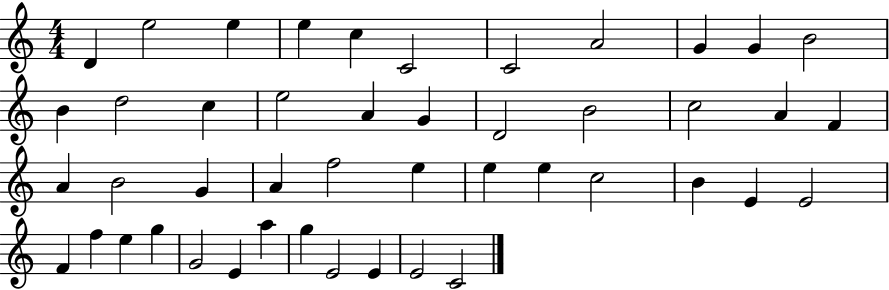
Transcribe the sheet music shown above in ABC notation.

X:1
T:
M:4/4
L:1/8
K:C
D2 e4 e2 | e2 c2 C4 | C4 A4 | G2 G2 B4 |
B2 d4 c2 | e4 A2 G2 | D4 B4 | c4 A2 F2 |
A2 B4 G2 | A2 f4 e2 | e2 e2 c4 | B2 E2 E4 |
F2 f2 e2 g2 | G4 E2 a2 | g2 E4 E2 | E4 C4 |]